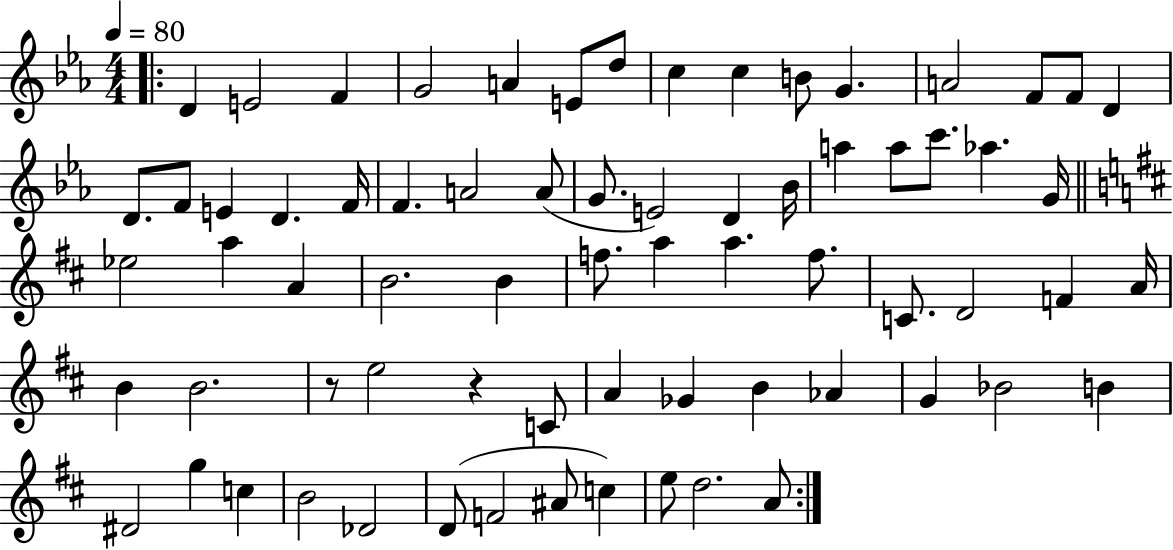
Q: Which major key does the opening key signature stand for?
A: Eb major